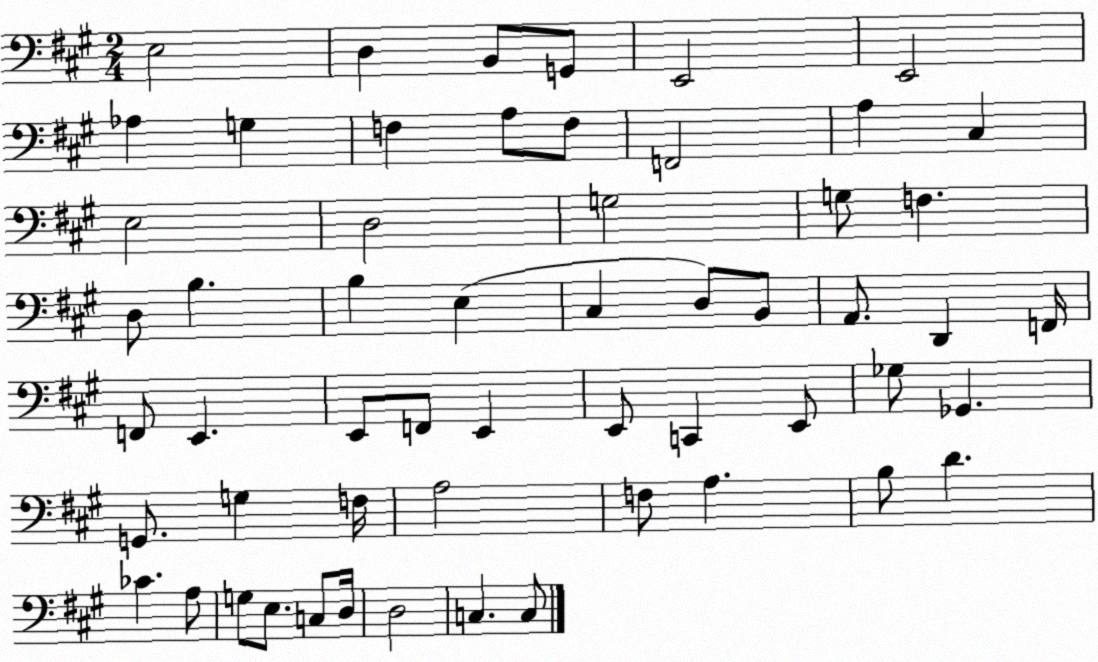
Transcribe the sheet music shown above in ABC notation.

X:1
T:
M:2/4
L:1/8
K:A clef=bass
E,4 | D,2 B,, =G,, | E,,4 | E,,4 |
_A,2 =G,2 | =F,2 A, =F, | =F,,4 | A,2 C,2 |
E,4 | D,4 | =G,4 | =G, =F,3 |
D, B,3 | B,2 (E,2 | C,2 D,) B,, | A,,3/2 D,,2 =F,,/2 |
=F,, E,,3 | E,, =F,, E,,2 | E,, =C,,2 E,, | _G, _G,,3 |
=G,,3/2 =G,2 =F,/2 | A,4 | =F, A,3 | B, D3 |
_C3 A, | =G, E,3/2 =C, D,/2 | D,4 | =C,3 =C, |]